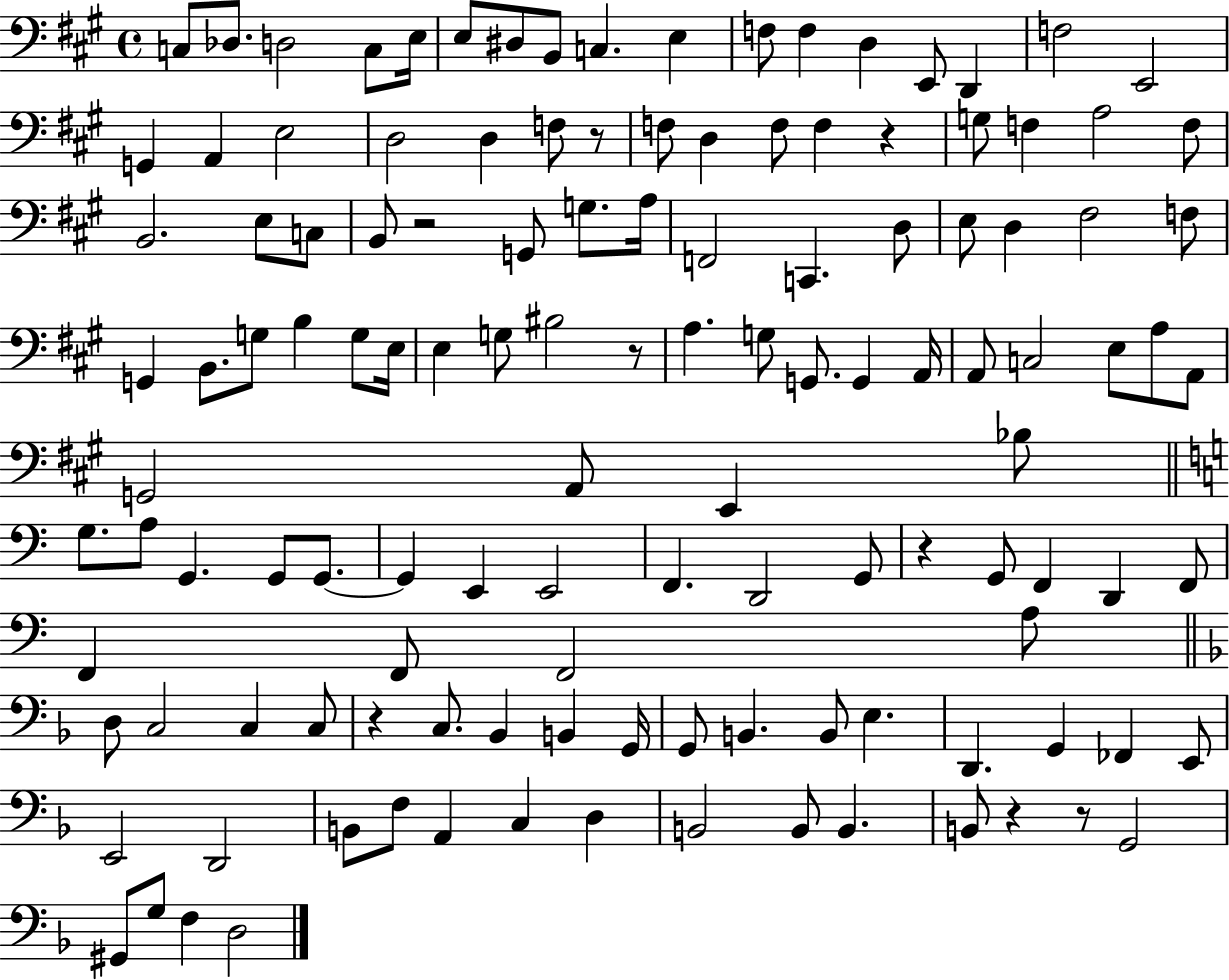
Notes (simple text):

C3/e Db3/e. D3/h C3/e E3/s E3/e D#3/e B2/e C3/q. E3/q F3/e F3/q D3/q E2/e D2/q F3/h E2/h G2/q A2/q E3/h D3/h D3/q F3/e R/e F3/e D3/q F3/e F3/q R/q G3/e F3/q A3/h F3/e B2/h. E3/e C3/e B2/e R/h G2/e G3/e. A3/s F2/h C2/q. D3/e E3/e D3/q F#3/h F3/e G2/q B2/e. G3/e B3/q G3/e E3/s E3/q G3/e B#3/h R/e A3/q. G3/e G2/e. G2/q A2/s A2/e C3/h E3/e A3/e A2/e G2/h A2/e E2/q Bb3/e G3/e. A3/e G2/q. G2/e G2/e. G2/q E2/q E2/h F2/q. D2/h G2/e R/q G2/e F2/q D2/q F2/e F2/q F2/e F2/h A3/e D3/e C3/h C3/q C3/e R/q C3/e. Bb2/q B2/q G2/s G2/e B2/q. B2/e E3/q. D2/q. G2/q Fb2/q E2/e E2/h D2/h B2/e F3/e A2/q C3/q D3/q B2/h B2/e B2/q. B2/e R/q R/e G2/h G#2/e G3/e F3/q D3/h